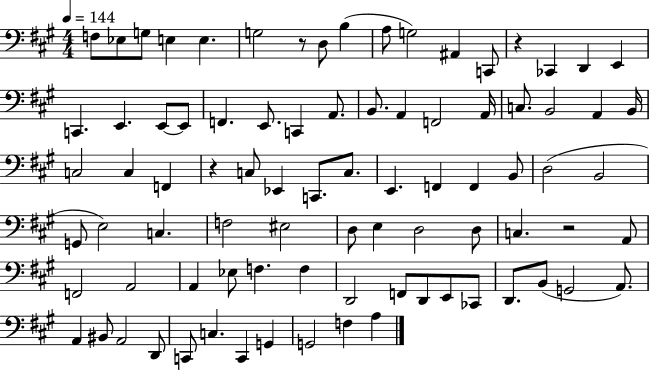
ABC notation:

X:1
T:
M:4/4
L:1/8
Q:1/4=144
K:A clef=bass
=F, _E, =G, =E,2 =E,3 | =G,4 z D, (B,2 | A, =G,4) ^A,,2 =C,, | z2 _C,,2 D,,2 E,,2 |
=C,,3 E,,3 E,,- E,, | =F,,3 E,,3/2 =C,,2 A,,3/2 | B,,3/2 A,,2 =F,,4 A,,/2 | =C,3/2 B,,4 A,,2 B,,/2 |
=C,4 =C,2 =F,,2 | z2 =C, _E,,2 =C,,3/2 =C,3/2 | E,,3 =F,,2 =F,,2 B,, | (D,4 B,,4 |
=G,, E,4) =C,3 | =F,4 ^E,4 | D, E,2 D,4 D, | =C,3 z4 A,, |
=F,,4 A,,4 | A,,2 _E, =F,3 =F,2 | D,,4 =F,, D,, E,, _C,, | D,,3/2 (B,, =G,,4 A,,3/2) |
A,,2 ^B,, A,,4 D,, | =C,, =C,3 =C,,2 =G,,2 | =G,,4 =F,2 A,2 |]